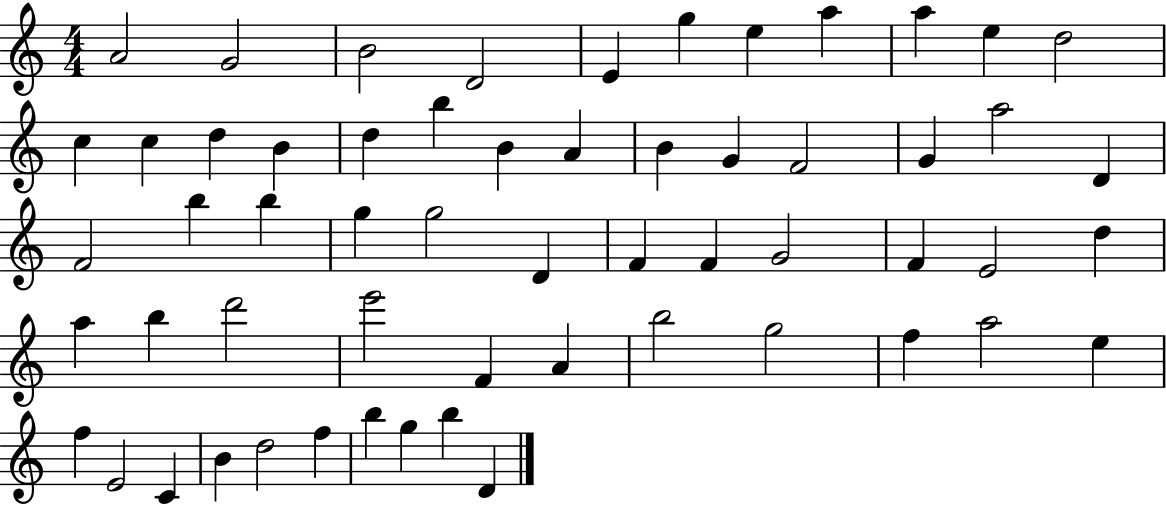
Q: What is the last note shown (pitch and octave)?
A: D4